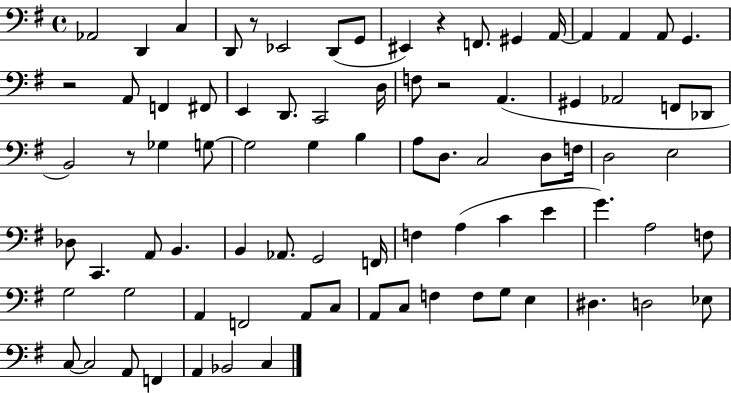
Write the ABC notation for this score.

X:1
T:
M:C
L:1/8
K:G clef=bass
_A,,4 D,,2 C,2 | D,, z _E,,4 (D,, G,, | ^E,,2) z2 =F,,3/2 ^G,,2 A,,/2- | A,,2 A,,2 A,, G,,3 |
z4 A,, =F,,2 ^F,, | E,,2 D,,3/2 C,,4 D,/2 | =F, z4 (A,,3 | ^G,,2 _A,,4 =F,, _D,, |
B,,4) z _G,2 =G,- | G,4 G,2 B,2 | A, D,3/2 C,4 D, =F,/2 | D,4 E,4 |
_D, C,,3 A,, B,,3 | B,,2 _A,,3/2 G,,4 =F,,/2 | =F,2 (A,2 C2 E2 | G3) A,4 =F, |
G,4 G,4 | A,,2 =F,,4 A,, C, | A,, C, =F,2 =F, G, E,2 | ^D,3 =D,4 _E, |
C,- C,4 A,, =F,,2 | A,,2 _B,,4 C,2 |]